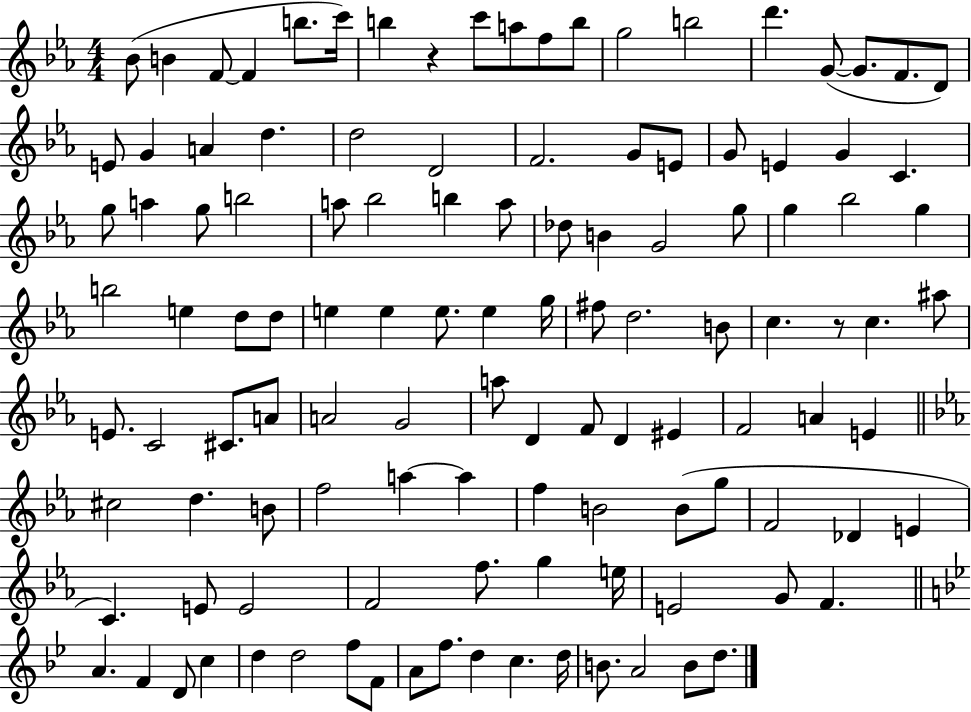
Bb4/e B4/q F4/e F4/q B5/e. C6/s B5/q R/q C6/e A5/e F5/e B5/e G5/h B5/h D6/q. G4/e G4/e. F4/e. D4/e E4/e G4/q A4/q D5/q. D5/h D4/h F4/h. G4/e E4/e G4/e E4/q G4/q C4/q. G5/e A5/q G5/e B5/h A5/e Bb5/h B5/q A5/e Db5/e B4/q G4/h G5/e G5/q Bb5/h G5/q B5/h E5/q D5/e D5/e E5/q E5/q E5/e. E5/q G5/s F#5/e D5/h. B4/e C5/q. R/e C5/q. A#5/e E4/e. C4/h C#4/e. A4/e A4/h G4/h A5/e D4/q F4/e D4/q E#4/q F4/h A4/q E4/q C#5/h D5/q. B4/e F5/h A5/q A5/q F5/q B4/h B4/e G5/e F4/h Db4/q E4/q C4/q. E4/e E4/h F4/h F5/e. G5/q E5/s E4/h G4/e F4/q. A4/q. F4/q D4/e C5/q D5/q D5/h F5/e F4/e A4/e F5/e. D5/q C5/q. D5/s B4/e. A4/h B4/e D5/e.